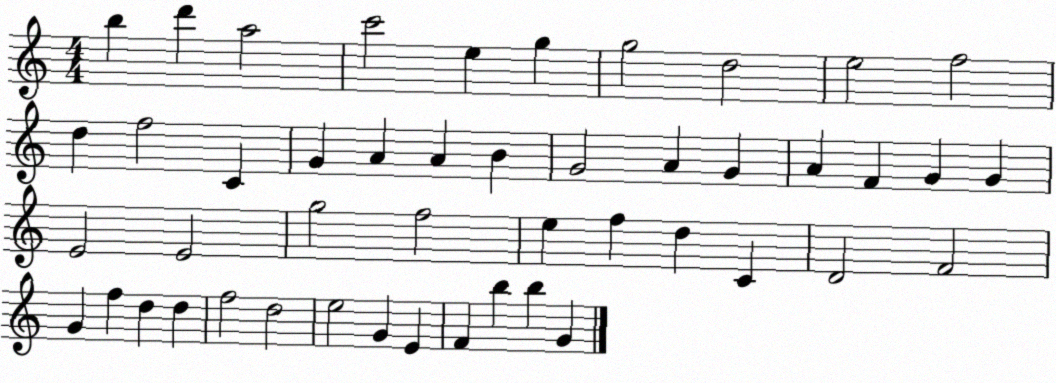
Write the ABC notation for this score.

X:1
T:
M:4/4
L:1/8
K:C
b2 d'2 a4 | c'4 e2 g2 | g4 d4 | e4 f4 |
d2 f4 C2 | G2 A2 A2 B2 | G4 A2 G2 | A2 F2 G2 G2 |
E4 E4 | g4 f4 | e2 f2 d2 C2 | D4 F4 |
G2 f2 d2 d2 | f4 d4 | e4 G2 E2 | F2 b2 b2 G2 |]